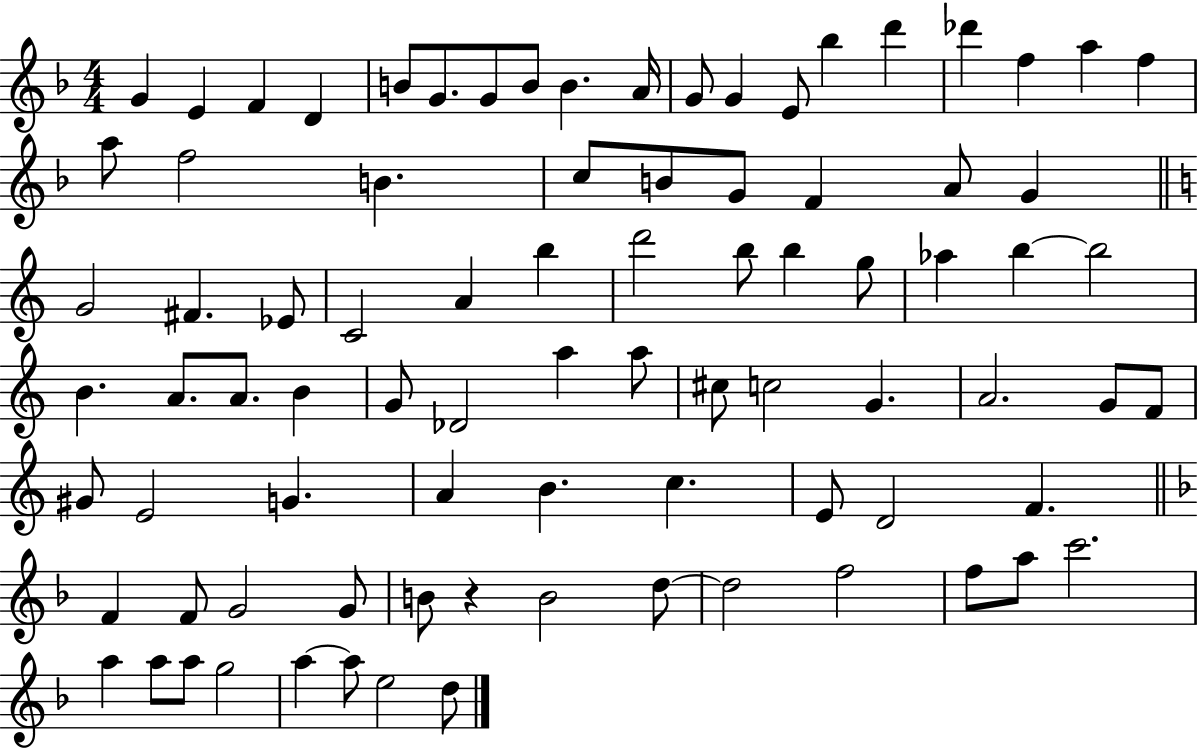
X:1
T:
M:4/4
L:1/8
K:F
G2 E2 F2 D2 | =B G3/2 G =B =B3 A/2 | G G2 E b2 d'2 | _d'2 f2 a2 f2 |
a f4 =B3 | c =B G F2 A G2 ||
K:C
G4 ^F3 _E | C4 A2 b2 | d'4 b b2 g | _a2 b2- b4 |
B3 A3/2 A3/2 B2 | G _D4 a2 a | ^c =c4 G3 | A6 G F |
^G E4 =G3 | A2 B3 c3 | E D4 F3 ||
K:Dm
F2 F G4 G | =B z2 =B4 d- | d4 f4 | f a c'6 |
a2 a a g4 | a2- a e4 d |]